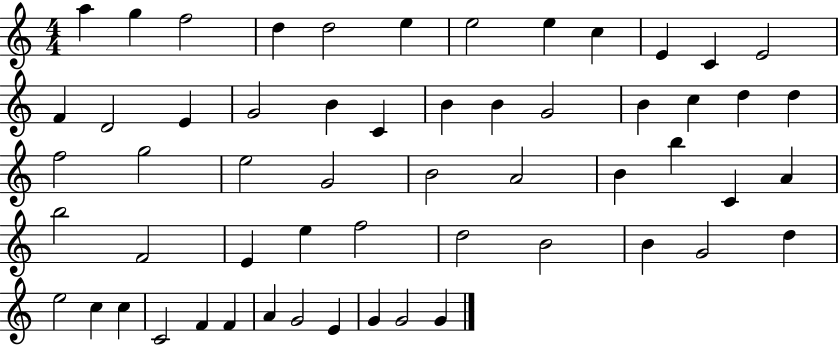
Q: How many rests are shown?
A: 0